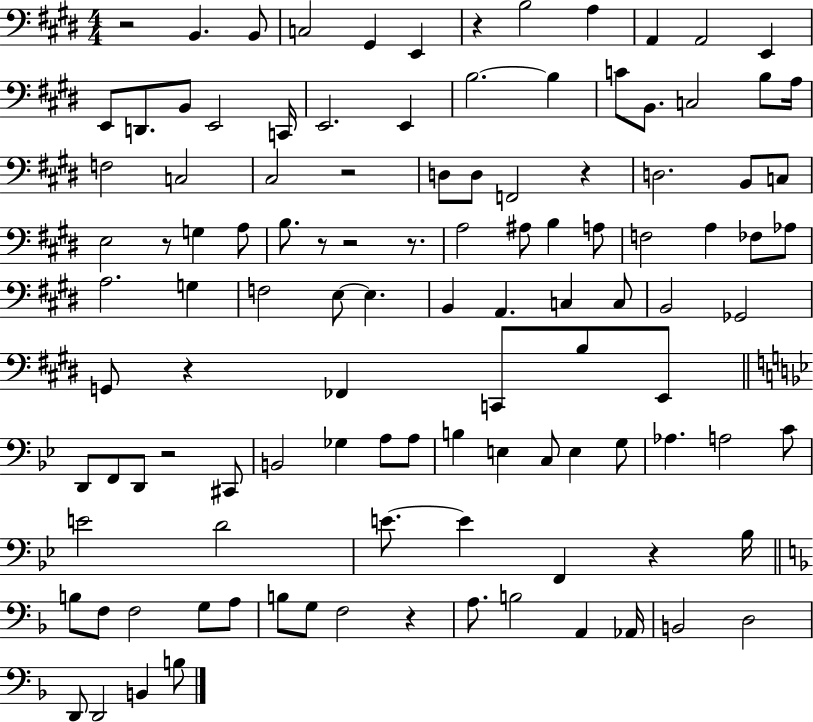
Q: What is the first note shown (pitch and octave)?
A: B2